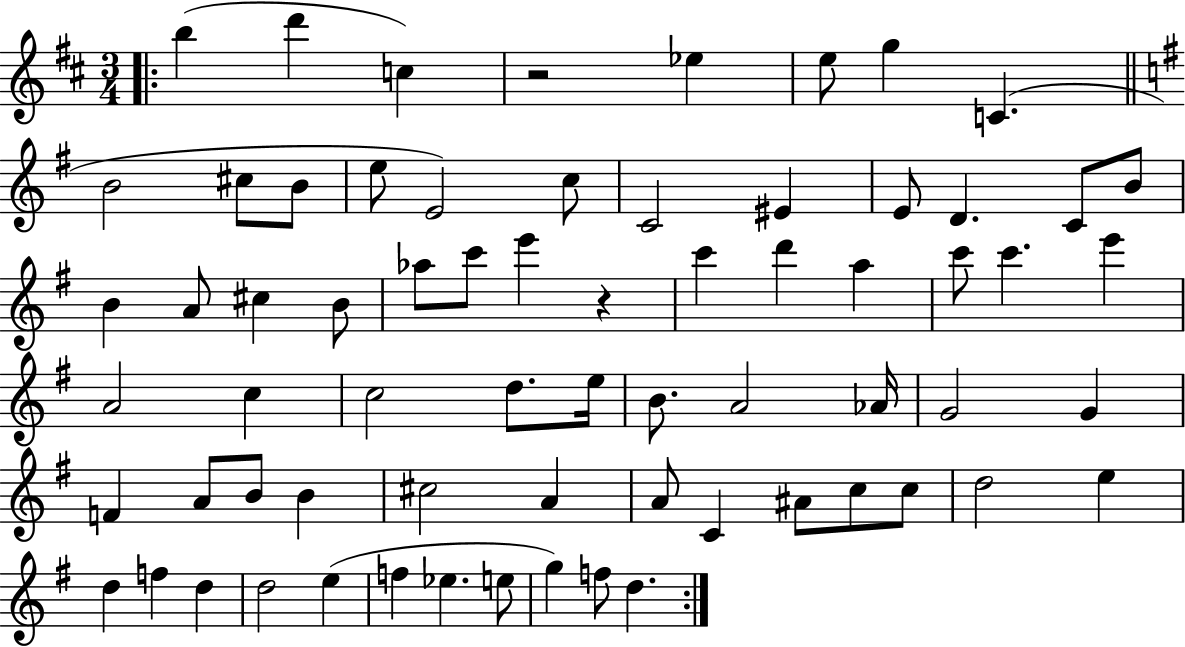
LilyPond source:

{
  \clef treble
  \numericTimeSignature
  \time 3/4
  \key d \major
  \repeat volta 2 { \bar ".|:" b''4( d'''4 c''4) | r2 ees''4 | e''8 g''4 c'4.( | \bar "||" \break \key e \minor b'2 cis''8 b'8 | e''8 e'2) c''8 | c'2 eis'4 | e'8 d'4. c'8 b'8 | \break b'4 a'8 cis''4 b'8 | aes''8 c'''8 e'''4 r4 | c'''4 d'''4 a''4 | c'''8 c'''4. e'''4 | \break a'2 c''4 | c''2 d''8. e''16 | b'8. a'2 aes'16 | g'2 g'4 | \break f'4 a'8 b'8 b'4 | cis''2 a'4 | a'8 c'4 ais'8 c''8 c''8 | d''2 e''4 | \break d''4 f''4 d''4 | d''2 e''4( | f''4 ees''4. e''8 | g''4) f''8 d''4. | \break }
}